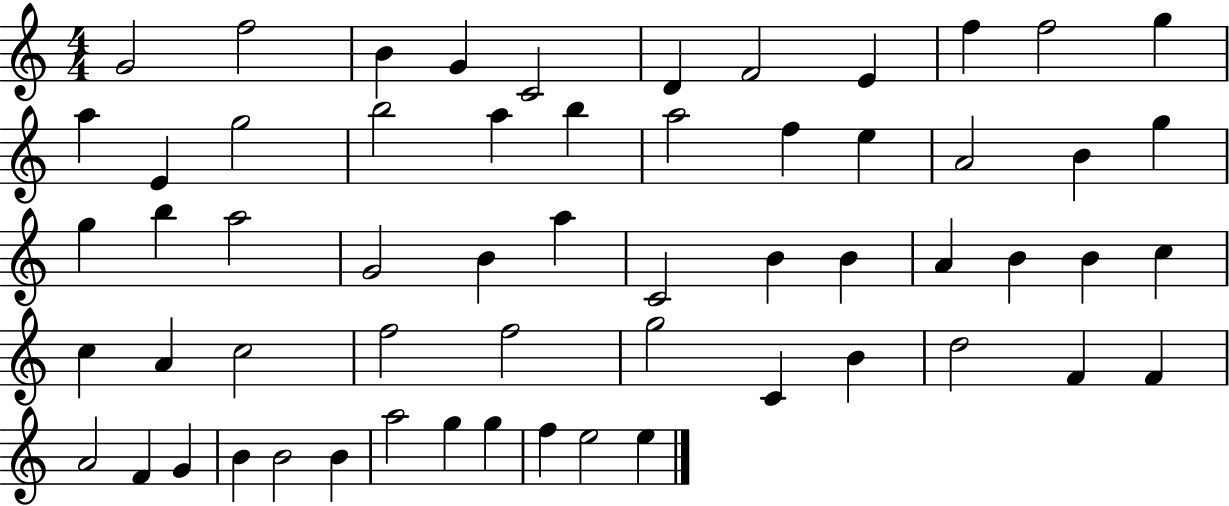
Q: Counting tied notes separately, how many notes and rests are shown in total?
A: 59